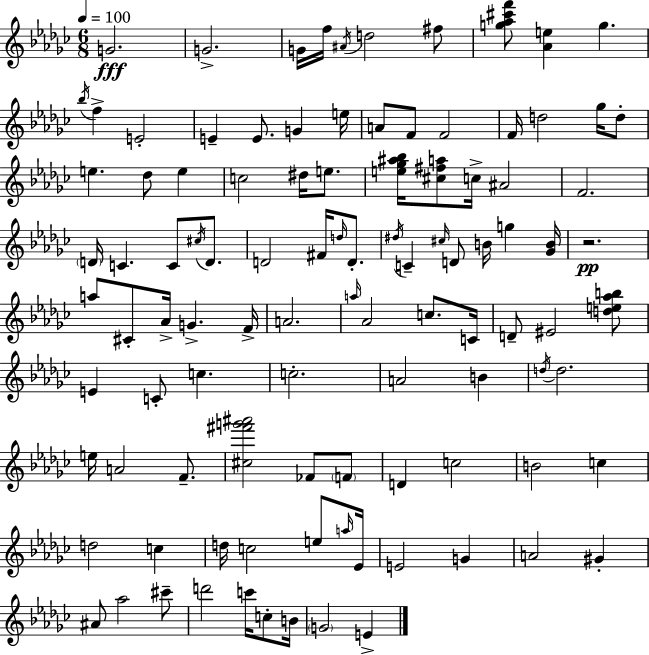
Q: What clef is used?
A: treble